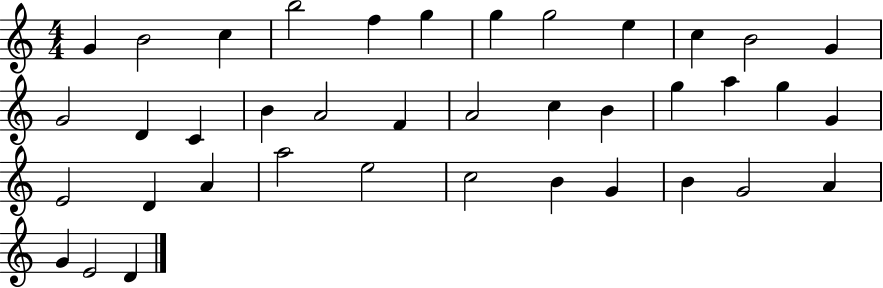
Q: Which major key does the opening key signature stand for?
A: C major